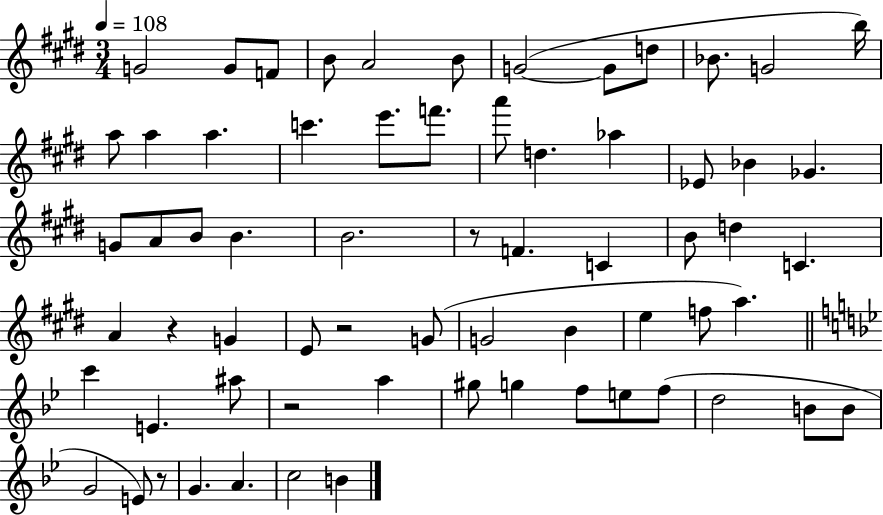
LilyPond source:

{
  \clef treble
  \numericTimeSignature
  \time 3/4
  \key e \major
  \tempo 4 = 108
  g'2 g'8 f'8 | b'8 a'2 b'8 | g'2~( g'8 d''8 | bes'8. g'2 b''16) | \break a''8 a''4 a''4. | c'''4. e'''8. f'''8. | a'''8 d''4. aes''4 | ees'8 bes'4 ges'4. | \break g'8 a'8 b'8 b'4. | b'2. | r8 f'4. c'4 | b'8 d''4 c'4. | \break a'4 r4 g'4 | e'8 r2 g'8( | g'2 b'4 | e''4 f''8 a''4.) | \break \bar "||" \break \key bes \major c'''4 e'4. ais''8 | r2 a''4 | gis''8 g''4 f''8 e''8 f''8( | d''2 b'8 b'8 | \break g'2 e'8) r8 | g'4. a'4. | c''2 b'4 | \bar "|."
}